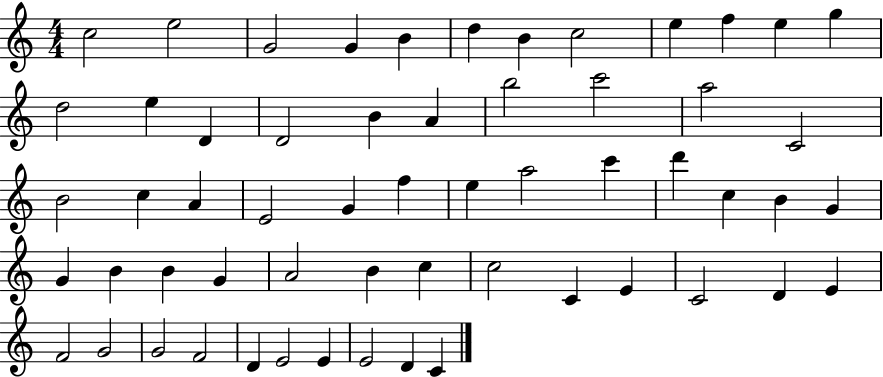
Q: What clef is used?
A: treble